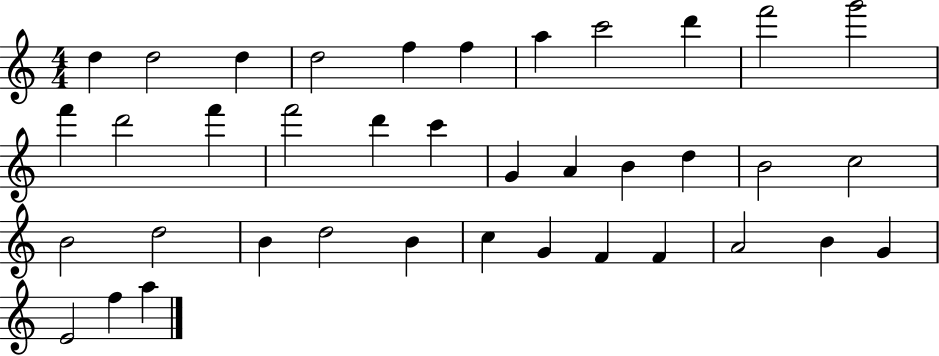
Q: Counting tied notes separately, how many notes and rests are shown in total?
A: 38